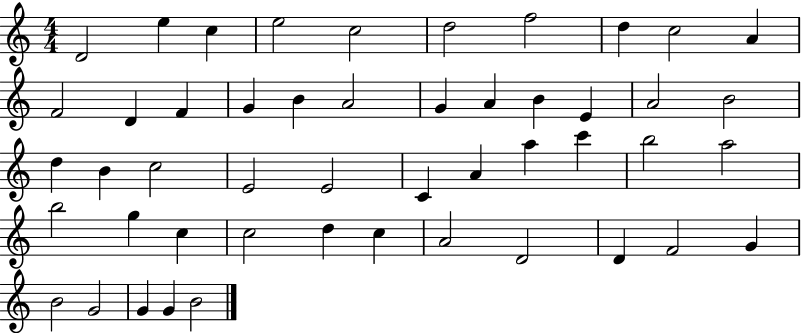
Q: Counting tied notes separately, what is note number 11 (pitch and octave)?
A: F4